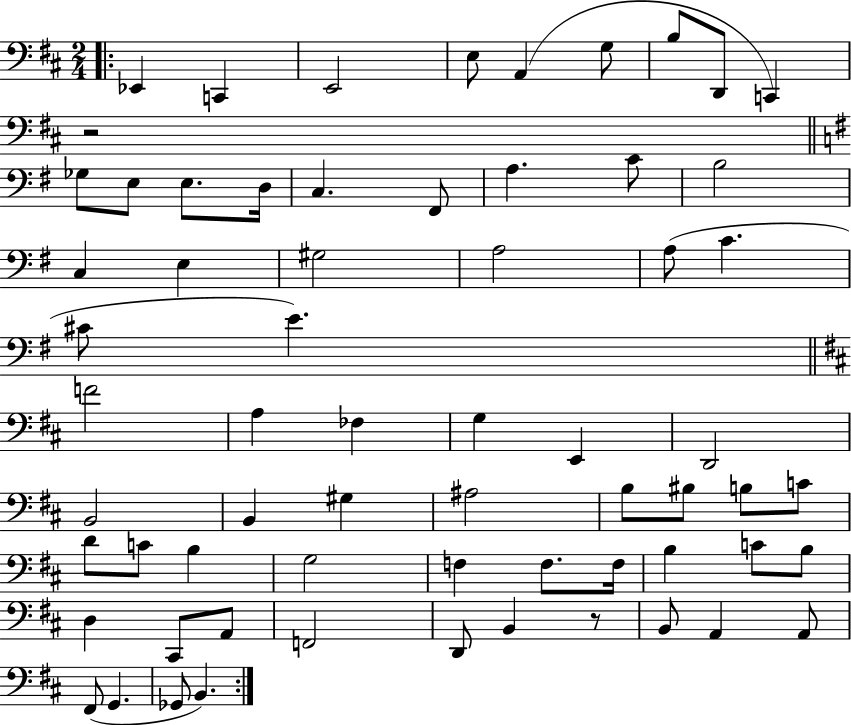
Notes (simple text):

Eb2/q C2/q E2/h E3/e A2/q G3/e B3/e D2/e C2/q R/h Gb3/e E3/e E3/e. D3/s C3/q. F#2/e A3/q. C4/e B3/h C3/q E3/q G#3/h A3/h A3/e C4/q. C#4/e E4/q. F4/h A3/q Fb3/q G3/q E2/q D2/h B2/h B2/q G#3/q A#3/h B3/e B#3/e B3/e C4/e D4/e C4/e B3/q G3/h F3/q F3/e. F3/s B3/q C4/e B3/e D3/q C#2/e A2/e F2/h D2/e B2/q R/e B2/e A2/q A2/e F#2/e G2/q. Gb2/e B2/q.